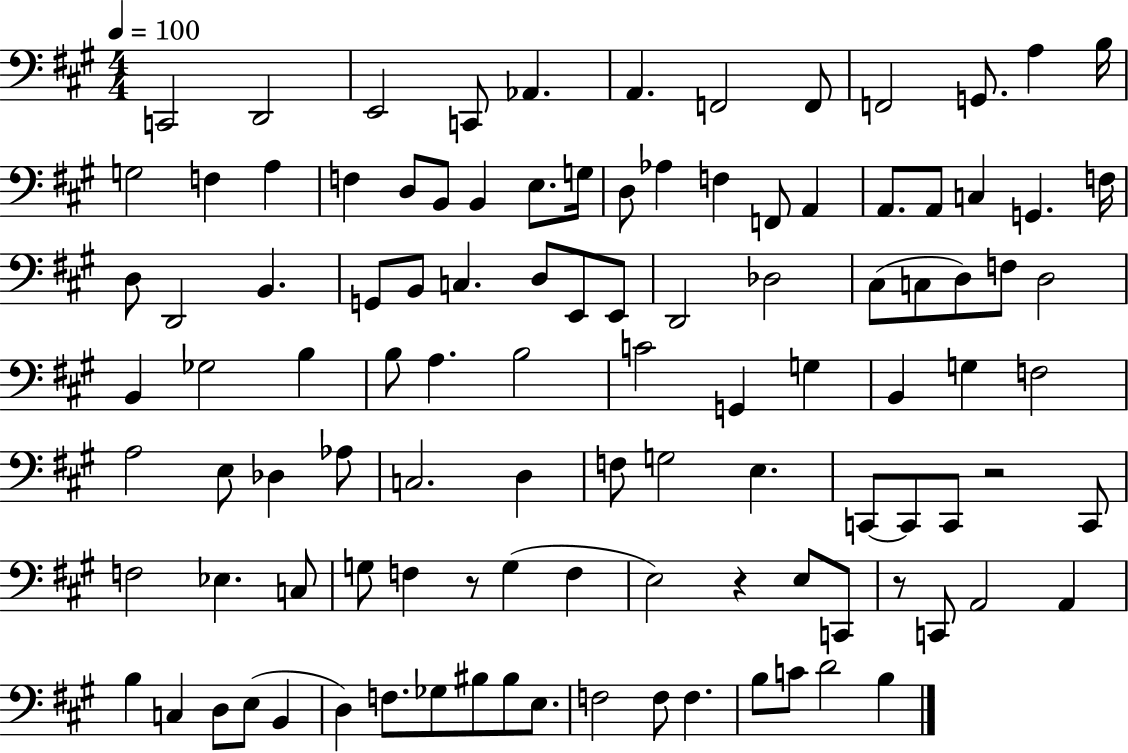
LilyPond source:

{
  \clef bass
  \numericTimeSignature
  \time 4/4
  \key a \major
  \tempo 4 = 100
  c,2 d,2 | e,2 c,8 aes,4. | a,4. f,2 f,8 | f,2 g,8. a4 b16 | \break g2 f4 a4 | f4 d8 b,8 b,4 e8. g16 | d8 aes4 f4 f,8 a,4 | a,8. a,8 c4 g,4. f16 | \break d8 d,2 b,4. | g,8 b,8 c4. d8 e,8 e,8 | d,2 des2 | cis8( c8 d8) f8 d2 | \break b,4 ges2 b4 | b8 a4. b2 | c'2 g,4 g4 | b,4 g4 f2 | \break a2 e8 des4 aes8 | c2. d4 | f8 g2 e4. | c,8~ c,8 c,8 r2 c,8 | \break f2 ees4. c8 | g8 f4 r8 g4( f4 | e2) r4 e8 c,8 | r8 c,8 a,2 a,4 | \break b4 c4 d8 e8( b,4 | d4) f8. ges8 bis8 bis8 e8. | f2 f8 f4. | b8 c'8 d'2 b4 | \break \bar "|."
}